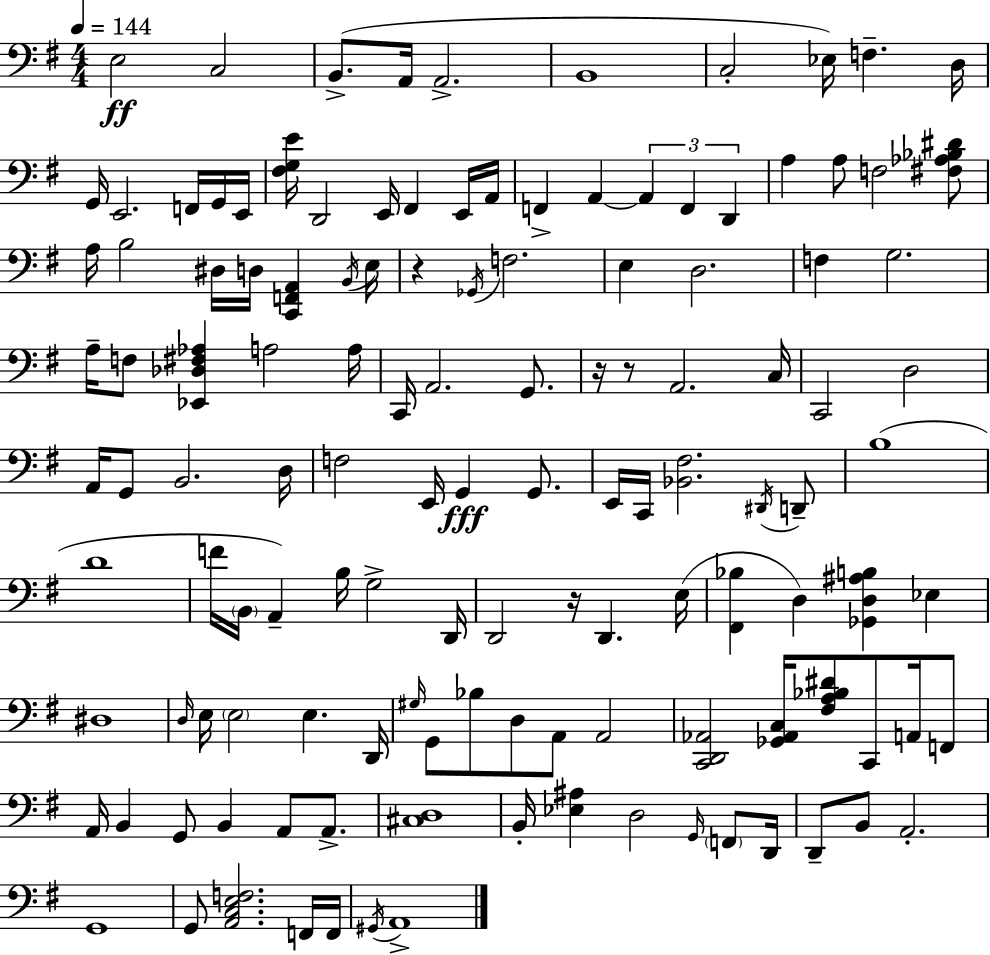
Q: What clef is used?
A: bass